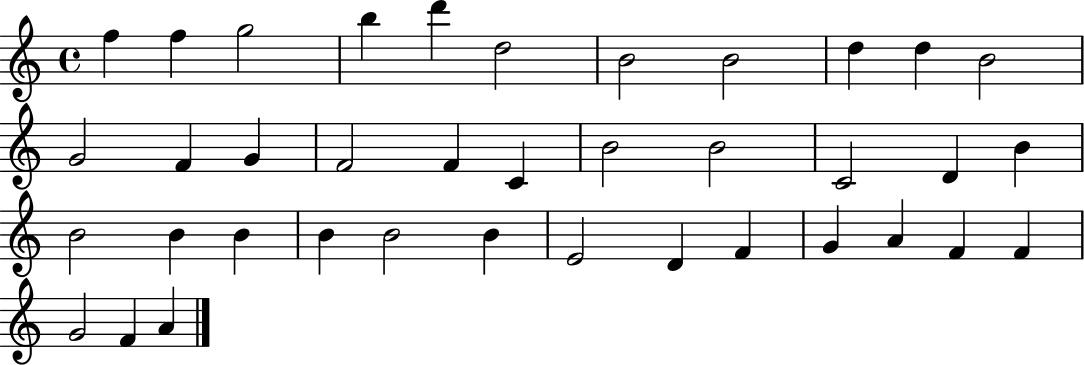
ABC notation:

X:1
T:
M:C
L:1/8
K:C
f2 f2 g4 | b2 d'2 d4 | B4 B4 | d2 d2 B4 |
G4 F2 G2 | F4 F2 C2 | B4 B4 | C4 D2 B2 |
B4 B2 B2 | B2 B4 B2 | E4 D2 F2 | G2 A2 F2 F2 |
G4 F2 A2 |]